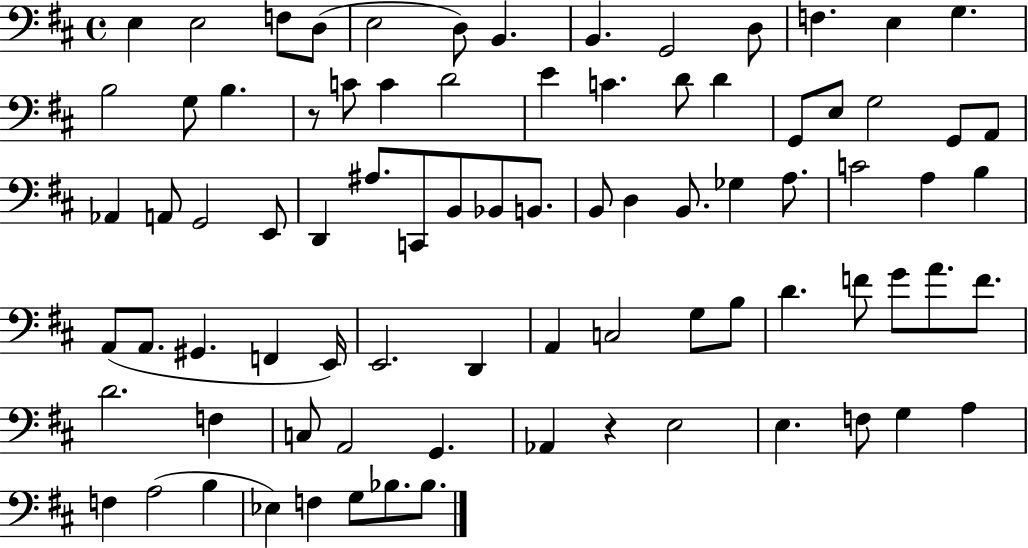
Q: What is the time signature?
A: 4/4